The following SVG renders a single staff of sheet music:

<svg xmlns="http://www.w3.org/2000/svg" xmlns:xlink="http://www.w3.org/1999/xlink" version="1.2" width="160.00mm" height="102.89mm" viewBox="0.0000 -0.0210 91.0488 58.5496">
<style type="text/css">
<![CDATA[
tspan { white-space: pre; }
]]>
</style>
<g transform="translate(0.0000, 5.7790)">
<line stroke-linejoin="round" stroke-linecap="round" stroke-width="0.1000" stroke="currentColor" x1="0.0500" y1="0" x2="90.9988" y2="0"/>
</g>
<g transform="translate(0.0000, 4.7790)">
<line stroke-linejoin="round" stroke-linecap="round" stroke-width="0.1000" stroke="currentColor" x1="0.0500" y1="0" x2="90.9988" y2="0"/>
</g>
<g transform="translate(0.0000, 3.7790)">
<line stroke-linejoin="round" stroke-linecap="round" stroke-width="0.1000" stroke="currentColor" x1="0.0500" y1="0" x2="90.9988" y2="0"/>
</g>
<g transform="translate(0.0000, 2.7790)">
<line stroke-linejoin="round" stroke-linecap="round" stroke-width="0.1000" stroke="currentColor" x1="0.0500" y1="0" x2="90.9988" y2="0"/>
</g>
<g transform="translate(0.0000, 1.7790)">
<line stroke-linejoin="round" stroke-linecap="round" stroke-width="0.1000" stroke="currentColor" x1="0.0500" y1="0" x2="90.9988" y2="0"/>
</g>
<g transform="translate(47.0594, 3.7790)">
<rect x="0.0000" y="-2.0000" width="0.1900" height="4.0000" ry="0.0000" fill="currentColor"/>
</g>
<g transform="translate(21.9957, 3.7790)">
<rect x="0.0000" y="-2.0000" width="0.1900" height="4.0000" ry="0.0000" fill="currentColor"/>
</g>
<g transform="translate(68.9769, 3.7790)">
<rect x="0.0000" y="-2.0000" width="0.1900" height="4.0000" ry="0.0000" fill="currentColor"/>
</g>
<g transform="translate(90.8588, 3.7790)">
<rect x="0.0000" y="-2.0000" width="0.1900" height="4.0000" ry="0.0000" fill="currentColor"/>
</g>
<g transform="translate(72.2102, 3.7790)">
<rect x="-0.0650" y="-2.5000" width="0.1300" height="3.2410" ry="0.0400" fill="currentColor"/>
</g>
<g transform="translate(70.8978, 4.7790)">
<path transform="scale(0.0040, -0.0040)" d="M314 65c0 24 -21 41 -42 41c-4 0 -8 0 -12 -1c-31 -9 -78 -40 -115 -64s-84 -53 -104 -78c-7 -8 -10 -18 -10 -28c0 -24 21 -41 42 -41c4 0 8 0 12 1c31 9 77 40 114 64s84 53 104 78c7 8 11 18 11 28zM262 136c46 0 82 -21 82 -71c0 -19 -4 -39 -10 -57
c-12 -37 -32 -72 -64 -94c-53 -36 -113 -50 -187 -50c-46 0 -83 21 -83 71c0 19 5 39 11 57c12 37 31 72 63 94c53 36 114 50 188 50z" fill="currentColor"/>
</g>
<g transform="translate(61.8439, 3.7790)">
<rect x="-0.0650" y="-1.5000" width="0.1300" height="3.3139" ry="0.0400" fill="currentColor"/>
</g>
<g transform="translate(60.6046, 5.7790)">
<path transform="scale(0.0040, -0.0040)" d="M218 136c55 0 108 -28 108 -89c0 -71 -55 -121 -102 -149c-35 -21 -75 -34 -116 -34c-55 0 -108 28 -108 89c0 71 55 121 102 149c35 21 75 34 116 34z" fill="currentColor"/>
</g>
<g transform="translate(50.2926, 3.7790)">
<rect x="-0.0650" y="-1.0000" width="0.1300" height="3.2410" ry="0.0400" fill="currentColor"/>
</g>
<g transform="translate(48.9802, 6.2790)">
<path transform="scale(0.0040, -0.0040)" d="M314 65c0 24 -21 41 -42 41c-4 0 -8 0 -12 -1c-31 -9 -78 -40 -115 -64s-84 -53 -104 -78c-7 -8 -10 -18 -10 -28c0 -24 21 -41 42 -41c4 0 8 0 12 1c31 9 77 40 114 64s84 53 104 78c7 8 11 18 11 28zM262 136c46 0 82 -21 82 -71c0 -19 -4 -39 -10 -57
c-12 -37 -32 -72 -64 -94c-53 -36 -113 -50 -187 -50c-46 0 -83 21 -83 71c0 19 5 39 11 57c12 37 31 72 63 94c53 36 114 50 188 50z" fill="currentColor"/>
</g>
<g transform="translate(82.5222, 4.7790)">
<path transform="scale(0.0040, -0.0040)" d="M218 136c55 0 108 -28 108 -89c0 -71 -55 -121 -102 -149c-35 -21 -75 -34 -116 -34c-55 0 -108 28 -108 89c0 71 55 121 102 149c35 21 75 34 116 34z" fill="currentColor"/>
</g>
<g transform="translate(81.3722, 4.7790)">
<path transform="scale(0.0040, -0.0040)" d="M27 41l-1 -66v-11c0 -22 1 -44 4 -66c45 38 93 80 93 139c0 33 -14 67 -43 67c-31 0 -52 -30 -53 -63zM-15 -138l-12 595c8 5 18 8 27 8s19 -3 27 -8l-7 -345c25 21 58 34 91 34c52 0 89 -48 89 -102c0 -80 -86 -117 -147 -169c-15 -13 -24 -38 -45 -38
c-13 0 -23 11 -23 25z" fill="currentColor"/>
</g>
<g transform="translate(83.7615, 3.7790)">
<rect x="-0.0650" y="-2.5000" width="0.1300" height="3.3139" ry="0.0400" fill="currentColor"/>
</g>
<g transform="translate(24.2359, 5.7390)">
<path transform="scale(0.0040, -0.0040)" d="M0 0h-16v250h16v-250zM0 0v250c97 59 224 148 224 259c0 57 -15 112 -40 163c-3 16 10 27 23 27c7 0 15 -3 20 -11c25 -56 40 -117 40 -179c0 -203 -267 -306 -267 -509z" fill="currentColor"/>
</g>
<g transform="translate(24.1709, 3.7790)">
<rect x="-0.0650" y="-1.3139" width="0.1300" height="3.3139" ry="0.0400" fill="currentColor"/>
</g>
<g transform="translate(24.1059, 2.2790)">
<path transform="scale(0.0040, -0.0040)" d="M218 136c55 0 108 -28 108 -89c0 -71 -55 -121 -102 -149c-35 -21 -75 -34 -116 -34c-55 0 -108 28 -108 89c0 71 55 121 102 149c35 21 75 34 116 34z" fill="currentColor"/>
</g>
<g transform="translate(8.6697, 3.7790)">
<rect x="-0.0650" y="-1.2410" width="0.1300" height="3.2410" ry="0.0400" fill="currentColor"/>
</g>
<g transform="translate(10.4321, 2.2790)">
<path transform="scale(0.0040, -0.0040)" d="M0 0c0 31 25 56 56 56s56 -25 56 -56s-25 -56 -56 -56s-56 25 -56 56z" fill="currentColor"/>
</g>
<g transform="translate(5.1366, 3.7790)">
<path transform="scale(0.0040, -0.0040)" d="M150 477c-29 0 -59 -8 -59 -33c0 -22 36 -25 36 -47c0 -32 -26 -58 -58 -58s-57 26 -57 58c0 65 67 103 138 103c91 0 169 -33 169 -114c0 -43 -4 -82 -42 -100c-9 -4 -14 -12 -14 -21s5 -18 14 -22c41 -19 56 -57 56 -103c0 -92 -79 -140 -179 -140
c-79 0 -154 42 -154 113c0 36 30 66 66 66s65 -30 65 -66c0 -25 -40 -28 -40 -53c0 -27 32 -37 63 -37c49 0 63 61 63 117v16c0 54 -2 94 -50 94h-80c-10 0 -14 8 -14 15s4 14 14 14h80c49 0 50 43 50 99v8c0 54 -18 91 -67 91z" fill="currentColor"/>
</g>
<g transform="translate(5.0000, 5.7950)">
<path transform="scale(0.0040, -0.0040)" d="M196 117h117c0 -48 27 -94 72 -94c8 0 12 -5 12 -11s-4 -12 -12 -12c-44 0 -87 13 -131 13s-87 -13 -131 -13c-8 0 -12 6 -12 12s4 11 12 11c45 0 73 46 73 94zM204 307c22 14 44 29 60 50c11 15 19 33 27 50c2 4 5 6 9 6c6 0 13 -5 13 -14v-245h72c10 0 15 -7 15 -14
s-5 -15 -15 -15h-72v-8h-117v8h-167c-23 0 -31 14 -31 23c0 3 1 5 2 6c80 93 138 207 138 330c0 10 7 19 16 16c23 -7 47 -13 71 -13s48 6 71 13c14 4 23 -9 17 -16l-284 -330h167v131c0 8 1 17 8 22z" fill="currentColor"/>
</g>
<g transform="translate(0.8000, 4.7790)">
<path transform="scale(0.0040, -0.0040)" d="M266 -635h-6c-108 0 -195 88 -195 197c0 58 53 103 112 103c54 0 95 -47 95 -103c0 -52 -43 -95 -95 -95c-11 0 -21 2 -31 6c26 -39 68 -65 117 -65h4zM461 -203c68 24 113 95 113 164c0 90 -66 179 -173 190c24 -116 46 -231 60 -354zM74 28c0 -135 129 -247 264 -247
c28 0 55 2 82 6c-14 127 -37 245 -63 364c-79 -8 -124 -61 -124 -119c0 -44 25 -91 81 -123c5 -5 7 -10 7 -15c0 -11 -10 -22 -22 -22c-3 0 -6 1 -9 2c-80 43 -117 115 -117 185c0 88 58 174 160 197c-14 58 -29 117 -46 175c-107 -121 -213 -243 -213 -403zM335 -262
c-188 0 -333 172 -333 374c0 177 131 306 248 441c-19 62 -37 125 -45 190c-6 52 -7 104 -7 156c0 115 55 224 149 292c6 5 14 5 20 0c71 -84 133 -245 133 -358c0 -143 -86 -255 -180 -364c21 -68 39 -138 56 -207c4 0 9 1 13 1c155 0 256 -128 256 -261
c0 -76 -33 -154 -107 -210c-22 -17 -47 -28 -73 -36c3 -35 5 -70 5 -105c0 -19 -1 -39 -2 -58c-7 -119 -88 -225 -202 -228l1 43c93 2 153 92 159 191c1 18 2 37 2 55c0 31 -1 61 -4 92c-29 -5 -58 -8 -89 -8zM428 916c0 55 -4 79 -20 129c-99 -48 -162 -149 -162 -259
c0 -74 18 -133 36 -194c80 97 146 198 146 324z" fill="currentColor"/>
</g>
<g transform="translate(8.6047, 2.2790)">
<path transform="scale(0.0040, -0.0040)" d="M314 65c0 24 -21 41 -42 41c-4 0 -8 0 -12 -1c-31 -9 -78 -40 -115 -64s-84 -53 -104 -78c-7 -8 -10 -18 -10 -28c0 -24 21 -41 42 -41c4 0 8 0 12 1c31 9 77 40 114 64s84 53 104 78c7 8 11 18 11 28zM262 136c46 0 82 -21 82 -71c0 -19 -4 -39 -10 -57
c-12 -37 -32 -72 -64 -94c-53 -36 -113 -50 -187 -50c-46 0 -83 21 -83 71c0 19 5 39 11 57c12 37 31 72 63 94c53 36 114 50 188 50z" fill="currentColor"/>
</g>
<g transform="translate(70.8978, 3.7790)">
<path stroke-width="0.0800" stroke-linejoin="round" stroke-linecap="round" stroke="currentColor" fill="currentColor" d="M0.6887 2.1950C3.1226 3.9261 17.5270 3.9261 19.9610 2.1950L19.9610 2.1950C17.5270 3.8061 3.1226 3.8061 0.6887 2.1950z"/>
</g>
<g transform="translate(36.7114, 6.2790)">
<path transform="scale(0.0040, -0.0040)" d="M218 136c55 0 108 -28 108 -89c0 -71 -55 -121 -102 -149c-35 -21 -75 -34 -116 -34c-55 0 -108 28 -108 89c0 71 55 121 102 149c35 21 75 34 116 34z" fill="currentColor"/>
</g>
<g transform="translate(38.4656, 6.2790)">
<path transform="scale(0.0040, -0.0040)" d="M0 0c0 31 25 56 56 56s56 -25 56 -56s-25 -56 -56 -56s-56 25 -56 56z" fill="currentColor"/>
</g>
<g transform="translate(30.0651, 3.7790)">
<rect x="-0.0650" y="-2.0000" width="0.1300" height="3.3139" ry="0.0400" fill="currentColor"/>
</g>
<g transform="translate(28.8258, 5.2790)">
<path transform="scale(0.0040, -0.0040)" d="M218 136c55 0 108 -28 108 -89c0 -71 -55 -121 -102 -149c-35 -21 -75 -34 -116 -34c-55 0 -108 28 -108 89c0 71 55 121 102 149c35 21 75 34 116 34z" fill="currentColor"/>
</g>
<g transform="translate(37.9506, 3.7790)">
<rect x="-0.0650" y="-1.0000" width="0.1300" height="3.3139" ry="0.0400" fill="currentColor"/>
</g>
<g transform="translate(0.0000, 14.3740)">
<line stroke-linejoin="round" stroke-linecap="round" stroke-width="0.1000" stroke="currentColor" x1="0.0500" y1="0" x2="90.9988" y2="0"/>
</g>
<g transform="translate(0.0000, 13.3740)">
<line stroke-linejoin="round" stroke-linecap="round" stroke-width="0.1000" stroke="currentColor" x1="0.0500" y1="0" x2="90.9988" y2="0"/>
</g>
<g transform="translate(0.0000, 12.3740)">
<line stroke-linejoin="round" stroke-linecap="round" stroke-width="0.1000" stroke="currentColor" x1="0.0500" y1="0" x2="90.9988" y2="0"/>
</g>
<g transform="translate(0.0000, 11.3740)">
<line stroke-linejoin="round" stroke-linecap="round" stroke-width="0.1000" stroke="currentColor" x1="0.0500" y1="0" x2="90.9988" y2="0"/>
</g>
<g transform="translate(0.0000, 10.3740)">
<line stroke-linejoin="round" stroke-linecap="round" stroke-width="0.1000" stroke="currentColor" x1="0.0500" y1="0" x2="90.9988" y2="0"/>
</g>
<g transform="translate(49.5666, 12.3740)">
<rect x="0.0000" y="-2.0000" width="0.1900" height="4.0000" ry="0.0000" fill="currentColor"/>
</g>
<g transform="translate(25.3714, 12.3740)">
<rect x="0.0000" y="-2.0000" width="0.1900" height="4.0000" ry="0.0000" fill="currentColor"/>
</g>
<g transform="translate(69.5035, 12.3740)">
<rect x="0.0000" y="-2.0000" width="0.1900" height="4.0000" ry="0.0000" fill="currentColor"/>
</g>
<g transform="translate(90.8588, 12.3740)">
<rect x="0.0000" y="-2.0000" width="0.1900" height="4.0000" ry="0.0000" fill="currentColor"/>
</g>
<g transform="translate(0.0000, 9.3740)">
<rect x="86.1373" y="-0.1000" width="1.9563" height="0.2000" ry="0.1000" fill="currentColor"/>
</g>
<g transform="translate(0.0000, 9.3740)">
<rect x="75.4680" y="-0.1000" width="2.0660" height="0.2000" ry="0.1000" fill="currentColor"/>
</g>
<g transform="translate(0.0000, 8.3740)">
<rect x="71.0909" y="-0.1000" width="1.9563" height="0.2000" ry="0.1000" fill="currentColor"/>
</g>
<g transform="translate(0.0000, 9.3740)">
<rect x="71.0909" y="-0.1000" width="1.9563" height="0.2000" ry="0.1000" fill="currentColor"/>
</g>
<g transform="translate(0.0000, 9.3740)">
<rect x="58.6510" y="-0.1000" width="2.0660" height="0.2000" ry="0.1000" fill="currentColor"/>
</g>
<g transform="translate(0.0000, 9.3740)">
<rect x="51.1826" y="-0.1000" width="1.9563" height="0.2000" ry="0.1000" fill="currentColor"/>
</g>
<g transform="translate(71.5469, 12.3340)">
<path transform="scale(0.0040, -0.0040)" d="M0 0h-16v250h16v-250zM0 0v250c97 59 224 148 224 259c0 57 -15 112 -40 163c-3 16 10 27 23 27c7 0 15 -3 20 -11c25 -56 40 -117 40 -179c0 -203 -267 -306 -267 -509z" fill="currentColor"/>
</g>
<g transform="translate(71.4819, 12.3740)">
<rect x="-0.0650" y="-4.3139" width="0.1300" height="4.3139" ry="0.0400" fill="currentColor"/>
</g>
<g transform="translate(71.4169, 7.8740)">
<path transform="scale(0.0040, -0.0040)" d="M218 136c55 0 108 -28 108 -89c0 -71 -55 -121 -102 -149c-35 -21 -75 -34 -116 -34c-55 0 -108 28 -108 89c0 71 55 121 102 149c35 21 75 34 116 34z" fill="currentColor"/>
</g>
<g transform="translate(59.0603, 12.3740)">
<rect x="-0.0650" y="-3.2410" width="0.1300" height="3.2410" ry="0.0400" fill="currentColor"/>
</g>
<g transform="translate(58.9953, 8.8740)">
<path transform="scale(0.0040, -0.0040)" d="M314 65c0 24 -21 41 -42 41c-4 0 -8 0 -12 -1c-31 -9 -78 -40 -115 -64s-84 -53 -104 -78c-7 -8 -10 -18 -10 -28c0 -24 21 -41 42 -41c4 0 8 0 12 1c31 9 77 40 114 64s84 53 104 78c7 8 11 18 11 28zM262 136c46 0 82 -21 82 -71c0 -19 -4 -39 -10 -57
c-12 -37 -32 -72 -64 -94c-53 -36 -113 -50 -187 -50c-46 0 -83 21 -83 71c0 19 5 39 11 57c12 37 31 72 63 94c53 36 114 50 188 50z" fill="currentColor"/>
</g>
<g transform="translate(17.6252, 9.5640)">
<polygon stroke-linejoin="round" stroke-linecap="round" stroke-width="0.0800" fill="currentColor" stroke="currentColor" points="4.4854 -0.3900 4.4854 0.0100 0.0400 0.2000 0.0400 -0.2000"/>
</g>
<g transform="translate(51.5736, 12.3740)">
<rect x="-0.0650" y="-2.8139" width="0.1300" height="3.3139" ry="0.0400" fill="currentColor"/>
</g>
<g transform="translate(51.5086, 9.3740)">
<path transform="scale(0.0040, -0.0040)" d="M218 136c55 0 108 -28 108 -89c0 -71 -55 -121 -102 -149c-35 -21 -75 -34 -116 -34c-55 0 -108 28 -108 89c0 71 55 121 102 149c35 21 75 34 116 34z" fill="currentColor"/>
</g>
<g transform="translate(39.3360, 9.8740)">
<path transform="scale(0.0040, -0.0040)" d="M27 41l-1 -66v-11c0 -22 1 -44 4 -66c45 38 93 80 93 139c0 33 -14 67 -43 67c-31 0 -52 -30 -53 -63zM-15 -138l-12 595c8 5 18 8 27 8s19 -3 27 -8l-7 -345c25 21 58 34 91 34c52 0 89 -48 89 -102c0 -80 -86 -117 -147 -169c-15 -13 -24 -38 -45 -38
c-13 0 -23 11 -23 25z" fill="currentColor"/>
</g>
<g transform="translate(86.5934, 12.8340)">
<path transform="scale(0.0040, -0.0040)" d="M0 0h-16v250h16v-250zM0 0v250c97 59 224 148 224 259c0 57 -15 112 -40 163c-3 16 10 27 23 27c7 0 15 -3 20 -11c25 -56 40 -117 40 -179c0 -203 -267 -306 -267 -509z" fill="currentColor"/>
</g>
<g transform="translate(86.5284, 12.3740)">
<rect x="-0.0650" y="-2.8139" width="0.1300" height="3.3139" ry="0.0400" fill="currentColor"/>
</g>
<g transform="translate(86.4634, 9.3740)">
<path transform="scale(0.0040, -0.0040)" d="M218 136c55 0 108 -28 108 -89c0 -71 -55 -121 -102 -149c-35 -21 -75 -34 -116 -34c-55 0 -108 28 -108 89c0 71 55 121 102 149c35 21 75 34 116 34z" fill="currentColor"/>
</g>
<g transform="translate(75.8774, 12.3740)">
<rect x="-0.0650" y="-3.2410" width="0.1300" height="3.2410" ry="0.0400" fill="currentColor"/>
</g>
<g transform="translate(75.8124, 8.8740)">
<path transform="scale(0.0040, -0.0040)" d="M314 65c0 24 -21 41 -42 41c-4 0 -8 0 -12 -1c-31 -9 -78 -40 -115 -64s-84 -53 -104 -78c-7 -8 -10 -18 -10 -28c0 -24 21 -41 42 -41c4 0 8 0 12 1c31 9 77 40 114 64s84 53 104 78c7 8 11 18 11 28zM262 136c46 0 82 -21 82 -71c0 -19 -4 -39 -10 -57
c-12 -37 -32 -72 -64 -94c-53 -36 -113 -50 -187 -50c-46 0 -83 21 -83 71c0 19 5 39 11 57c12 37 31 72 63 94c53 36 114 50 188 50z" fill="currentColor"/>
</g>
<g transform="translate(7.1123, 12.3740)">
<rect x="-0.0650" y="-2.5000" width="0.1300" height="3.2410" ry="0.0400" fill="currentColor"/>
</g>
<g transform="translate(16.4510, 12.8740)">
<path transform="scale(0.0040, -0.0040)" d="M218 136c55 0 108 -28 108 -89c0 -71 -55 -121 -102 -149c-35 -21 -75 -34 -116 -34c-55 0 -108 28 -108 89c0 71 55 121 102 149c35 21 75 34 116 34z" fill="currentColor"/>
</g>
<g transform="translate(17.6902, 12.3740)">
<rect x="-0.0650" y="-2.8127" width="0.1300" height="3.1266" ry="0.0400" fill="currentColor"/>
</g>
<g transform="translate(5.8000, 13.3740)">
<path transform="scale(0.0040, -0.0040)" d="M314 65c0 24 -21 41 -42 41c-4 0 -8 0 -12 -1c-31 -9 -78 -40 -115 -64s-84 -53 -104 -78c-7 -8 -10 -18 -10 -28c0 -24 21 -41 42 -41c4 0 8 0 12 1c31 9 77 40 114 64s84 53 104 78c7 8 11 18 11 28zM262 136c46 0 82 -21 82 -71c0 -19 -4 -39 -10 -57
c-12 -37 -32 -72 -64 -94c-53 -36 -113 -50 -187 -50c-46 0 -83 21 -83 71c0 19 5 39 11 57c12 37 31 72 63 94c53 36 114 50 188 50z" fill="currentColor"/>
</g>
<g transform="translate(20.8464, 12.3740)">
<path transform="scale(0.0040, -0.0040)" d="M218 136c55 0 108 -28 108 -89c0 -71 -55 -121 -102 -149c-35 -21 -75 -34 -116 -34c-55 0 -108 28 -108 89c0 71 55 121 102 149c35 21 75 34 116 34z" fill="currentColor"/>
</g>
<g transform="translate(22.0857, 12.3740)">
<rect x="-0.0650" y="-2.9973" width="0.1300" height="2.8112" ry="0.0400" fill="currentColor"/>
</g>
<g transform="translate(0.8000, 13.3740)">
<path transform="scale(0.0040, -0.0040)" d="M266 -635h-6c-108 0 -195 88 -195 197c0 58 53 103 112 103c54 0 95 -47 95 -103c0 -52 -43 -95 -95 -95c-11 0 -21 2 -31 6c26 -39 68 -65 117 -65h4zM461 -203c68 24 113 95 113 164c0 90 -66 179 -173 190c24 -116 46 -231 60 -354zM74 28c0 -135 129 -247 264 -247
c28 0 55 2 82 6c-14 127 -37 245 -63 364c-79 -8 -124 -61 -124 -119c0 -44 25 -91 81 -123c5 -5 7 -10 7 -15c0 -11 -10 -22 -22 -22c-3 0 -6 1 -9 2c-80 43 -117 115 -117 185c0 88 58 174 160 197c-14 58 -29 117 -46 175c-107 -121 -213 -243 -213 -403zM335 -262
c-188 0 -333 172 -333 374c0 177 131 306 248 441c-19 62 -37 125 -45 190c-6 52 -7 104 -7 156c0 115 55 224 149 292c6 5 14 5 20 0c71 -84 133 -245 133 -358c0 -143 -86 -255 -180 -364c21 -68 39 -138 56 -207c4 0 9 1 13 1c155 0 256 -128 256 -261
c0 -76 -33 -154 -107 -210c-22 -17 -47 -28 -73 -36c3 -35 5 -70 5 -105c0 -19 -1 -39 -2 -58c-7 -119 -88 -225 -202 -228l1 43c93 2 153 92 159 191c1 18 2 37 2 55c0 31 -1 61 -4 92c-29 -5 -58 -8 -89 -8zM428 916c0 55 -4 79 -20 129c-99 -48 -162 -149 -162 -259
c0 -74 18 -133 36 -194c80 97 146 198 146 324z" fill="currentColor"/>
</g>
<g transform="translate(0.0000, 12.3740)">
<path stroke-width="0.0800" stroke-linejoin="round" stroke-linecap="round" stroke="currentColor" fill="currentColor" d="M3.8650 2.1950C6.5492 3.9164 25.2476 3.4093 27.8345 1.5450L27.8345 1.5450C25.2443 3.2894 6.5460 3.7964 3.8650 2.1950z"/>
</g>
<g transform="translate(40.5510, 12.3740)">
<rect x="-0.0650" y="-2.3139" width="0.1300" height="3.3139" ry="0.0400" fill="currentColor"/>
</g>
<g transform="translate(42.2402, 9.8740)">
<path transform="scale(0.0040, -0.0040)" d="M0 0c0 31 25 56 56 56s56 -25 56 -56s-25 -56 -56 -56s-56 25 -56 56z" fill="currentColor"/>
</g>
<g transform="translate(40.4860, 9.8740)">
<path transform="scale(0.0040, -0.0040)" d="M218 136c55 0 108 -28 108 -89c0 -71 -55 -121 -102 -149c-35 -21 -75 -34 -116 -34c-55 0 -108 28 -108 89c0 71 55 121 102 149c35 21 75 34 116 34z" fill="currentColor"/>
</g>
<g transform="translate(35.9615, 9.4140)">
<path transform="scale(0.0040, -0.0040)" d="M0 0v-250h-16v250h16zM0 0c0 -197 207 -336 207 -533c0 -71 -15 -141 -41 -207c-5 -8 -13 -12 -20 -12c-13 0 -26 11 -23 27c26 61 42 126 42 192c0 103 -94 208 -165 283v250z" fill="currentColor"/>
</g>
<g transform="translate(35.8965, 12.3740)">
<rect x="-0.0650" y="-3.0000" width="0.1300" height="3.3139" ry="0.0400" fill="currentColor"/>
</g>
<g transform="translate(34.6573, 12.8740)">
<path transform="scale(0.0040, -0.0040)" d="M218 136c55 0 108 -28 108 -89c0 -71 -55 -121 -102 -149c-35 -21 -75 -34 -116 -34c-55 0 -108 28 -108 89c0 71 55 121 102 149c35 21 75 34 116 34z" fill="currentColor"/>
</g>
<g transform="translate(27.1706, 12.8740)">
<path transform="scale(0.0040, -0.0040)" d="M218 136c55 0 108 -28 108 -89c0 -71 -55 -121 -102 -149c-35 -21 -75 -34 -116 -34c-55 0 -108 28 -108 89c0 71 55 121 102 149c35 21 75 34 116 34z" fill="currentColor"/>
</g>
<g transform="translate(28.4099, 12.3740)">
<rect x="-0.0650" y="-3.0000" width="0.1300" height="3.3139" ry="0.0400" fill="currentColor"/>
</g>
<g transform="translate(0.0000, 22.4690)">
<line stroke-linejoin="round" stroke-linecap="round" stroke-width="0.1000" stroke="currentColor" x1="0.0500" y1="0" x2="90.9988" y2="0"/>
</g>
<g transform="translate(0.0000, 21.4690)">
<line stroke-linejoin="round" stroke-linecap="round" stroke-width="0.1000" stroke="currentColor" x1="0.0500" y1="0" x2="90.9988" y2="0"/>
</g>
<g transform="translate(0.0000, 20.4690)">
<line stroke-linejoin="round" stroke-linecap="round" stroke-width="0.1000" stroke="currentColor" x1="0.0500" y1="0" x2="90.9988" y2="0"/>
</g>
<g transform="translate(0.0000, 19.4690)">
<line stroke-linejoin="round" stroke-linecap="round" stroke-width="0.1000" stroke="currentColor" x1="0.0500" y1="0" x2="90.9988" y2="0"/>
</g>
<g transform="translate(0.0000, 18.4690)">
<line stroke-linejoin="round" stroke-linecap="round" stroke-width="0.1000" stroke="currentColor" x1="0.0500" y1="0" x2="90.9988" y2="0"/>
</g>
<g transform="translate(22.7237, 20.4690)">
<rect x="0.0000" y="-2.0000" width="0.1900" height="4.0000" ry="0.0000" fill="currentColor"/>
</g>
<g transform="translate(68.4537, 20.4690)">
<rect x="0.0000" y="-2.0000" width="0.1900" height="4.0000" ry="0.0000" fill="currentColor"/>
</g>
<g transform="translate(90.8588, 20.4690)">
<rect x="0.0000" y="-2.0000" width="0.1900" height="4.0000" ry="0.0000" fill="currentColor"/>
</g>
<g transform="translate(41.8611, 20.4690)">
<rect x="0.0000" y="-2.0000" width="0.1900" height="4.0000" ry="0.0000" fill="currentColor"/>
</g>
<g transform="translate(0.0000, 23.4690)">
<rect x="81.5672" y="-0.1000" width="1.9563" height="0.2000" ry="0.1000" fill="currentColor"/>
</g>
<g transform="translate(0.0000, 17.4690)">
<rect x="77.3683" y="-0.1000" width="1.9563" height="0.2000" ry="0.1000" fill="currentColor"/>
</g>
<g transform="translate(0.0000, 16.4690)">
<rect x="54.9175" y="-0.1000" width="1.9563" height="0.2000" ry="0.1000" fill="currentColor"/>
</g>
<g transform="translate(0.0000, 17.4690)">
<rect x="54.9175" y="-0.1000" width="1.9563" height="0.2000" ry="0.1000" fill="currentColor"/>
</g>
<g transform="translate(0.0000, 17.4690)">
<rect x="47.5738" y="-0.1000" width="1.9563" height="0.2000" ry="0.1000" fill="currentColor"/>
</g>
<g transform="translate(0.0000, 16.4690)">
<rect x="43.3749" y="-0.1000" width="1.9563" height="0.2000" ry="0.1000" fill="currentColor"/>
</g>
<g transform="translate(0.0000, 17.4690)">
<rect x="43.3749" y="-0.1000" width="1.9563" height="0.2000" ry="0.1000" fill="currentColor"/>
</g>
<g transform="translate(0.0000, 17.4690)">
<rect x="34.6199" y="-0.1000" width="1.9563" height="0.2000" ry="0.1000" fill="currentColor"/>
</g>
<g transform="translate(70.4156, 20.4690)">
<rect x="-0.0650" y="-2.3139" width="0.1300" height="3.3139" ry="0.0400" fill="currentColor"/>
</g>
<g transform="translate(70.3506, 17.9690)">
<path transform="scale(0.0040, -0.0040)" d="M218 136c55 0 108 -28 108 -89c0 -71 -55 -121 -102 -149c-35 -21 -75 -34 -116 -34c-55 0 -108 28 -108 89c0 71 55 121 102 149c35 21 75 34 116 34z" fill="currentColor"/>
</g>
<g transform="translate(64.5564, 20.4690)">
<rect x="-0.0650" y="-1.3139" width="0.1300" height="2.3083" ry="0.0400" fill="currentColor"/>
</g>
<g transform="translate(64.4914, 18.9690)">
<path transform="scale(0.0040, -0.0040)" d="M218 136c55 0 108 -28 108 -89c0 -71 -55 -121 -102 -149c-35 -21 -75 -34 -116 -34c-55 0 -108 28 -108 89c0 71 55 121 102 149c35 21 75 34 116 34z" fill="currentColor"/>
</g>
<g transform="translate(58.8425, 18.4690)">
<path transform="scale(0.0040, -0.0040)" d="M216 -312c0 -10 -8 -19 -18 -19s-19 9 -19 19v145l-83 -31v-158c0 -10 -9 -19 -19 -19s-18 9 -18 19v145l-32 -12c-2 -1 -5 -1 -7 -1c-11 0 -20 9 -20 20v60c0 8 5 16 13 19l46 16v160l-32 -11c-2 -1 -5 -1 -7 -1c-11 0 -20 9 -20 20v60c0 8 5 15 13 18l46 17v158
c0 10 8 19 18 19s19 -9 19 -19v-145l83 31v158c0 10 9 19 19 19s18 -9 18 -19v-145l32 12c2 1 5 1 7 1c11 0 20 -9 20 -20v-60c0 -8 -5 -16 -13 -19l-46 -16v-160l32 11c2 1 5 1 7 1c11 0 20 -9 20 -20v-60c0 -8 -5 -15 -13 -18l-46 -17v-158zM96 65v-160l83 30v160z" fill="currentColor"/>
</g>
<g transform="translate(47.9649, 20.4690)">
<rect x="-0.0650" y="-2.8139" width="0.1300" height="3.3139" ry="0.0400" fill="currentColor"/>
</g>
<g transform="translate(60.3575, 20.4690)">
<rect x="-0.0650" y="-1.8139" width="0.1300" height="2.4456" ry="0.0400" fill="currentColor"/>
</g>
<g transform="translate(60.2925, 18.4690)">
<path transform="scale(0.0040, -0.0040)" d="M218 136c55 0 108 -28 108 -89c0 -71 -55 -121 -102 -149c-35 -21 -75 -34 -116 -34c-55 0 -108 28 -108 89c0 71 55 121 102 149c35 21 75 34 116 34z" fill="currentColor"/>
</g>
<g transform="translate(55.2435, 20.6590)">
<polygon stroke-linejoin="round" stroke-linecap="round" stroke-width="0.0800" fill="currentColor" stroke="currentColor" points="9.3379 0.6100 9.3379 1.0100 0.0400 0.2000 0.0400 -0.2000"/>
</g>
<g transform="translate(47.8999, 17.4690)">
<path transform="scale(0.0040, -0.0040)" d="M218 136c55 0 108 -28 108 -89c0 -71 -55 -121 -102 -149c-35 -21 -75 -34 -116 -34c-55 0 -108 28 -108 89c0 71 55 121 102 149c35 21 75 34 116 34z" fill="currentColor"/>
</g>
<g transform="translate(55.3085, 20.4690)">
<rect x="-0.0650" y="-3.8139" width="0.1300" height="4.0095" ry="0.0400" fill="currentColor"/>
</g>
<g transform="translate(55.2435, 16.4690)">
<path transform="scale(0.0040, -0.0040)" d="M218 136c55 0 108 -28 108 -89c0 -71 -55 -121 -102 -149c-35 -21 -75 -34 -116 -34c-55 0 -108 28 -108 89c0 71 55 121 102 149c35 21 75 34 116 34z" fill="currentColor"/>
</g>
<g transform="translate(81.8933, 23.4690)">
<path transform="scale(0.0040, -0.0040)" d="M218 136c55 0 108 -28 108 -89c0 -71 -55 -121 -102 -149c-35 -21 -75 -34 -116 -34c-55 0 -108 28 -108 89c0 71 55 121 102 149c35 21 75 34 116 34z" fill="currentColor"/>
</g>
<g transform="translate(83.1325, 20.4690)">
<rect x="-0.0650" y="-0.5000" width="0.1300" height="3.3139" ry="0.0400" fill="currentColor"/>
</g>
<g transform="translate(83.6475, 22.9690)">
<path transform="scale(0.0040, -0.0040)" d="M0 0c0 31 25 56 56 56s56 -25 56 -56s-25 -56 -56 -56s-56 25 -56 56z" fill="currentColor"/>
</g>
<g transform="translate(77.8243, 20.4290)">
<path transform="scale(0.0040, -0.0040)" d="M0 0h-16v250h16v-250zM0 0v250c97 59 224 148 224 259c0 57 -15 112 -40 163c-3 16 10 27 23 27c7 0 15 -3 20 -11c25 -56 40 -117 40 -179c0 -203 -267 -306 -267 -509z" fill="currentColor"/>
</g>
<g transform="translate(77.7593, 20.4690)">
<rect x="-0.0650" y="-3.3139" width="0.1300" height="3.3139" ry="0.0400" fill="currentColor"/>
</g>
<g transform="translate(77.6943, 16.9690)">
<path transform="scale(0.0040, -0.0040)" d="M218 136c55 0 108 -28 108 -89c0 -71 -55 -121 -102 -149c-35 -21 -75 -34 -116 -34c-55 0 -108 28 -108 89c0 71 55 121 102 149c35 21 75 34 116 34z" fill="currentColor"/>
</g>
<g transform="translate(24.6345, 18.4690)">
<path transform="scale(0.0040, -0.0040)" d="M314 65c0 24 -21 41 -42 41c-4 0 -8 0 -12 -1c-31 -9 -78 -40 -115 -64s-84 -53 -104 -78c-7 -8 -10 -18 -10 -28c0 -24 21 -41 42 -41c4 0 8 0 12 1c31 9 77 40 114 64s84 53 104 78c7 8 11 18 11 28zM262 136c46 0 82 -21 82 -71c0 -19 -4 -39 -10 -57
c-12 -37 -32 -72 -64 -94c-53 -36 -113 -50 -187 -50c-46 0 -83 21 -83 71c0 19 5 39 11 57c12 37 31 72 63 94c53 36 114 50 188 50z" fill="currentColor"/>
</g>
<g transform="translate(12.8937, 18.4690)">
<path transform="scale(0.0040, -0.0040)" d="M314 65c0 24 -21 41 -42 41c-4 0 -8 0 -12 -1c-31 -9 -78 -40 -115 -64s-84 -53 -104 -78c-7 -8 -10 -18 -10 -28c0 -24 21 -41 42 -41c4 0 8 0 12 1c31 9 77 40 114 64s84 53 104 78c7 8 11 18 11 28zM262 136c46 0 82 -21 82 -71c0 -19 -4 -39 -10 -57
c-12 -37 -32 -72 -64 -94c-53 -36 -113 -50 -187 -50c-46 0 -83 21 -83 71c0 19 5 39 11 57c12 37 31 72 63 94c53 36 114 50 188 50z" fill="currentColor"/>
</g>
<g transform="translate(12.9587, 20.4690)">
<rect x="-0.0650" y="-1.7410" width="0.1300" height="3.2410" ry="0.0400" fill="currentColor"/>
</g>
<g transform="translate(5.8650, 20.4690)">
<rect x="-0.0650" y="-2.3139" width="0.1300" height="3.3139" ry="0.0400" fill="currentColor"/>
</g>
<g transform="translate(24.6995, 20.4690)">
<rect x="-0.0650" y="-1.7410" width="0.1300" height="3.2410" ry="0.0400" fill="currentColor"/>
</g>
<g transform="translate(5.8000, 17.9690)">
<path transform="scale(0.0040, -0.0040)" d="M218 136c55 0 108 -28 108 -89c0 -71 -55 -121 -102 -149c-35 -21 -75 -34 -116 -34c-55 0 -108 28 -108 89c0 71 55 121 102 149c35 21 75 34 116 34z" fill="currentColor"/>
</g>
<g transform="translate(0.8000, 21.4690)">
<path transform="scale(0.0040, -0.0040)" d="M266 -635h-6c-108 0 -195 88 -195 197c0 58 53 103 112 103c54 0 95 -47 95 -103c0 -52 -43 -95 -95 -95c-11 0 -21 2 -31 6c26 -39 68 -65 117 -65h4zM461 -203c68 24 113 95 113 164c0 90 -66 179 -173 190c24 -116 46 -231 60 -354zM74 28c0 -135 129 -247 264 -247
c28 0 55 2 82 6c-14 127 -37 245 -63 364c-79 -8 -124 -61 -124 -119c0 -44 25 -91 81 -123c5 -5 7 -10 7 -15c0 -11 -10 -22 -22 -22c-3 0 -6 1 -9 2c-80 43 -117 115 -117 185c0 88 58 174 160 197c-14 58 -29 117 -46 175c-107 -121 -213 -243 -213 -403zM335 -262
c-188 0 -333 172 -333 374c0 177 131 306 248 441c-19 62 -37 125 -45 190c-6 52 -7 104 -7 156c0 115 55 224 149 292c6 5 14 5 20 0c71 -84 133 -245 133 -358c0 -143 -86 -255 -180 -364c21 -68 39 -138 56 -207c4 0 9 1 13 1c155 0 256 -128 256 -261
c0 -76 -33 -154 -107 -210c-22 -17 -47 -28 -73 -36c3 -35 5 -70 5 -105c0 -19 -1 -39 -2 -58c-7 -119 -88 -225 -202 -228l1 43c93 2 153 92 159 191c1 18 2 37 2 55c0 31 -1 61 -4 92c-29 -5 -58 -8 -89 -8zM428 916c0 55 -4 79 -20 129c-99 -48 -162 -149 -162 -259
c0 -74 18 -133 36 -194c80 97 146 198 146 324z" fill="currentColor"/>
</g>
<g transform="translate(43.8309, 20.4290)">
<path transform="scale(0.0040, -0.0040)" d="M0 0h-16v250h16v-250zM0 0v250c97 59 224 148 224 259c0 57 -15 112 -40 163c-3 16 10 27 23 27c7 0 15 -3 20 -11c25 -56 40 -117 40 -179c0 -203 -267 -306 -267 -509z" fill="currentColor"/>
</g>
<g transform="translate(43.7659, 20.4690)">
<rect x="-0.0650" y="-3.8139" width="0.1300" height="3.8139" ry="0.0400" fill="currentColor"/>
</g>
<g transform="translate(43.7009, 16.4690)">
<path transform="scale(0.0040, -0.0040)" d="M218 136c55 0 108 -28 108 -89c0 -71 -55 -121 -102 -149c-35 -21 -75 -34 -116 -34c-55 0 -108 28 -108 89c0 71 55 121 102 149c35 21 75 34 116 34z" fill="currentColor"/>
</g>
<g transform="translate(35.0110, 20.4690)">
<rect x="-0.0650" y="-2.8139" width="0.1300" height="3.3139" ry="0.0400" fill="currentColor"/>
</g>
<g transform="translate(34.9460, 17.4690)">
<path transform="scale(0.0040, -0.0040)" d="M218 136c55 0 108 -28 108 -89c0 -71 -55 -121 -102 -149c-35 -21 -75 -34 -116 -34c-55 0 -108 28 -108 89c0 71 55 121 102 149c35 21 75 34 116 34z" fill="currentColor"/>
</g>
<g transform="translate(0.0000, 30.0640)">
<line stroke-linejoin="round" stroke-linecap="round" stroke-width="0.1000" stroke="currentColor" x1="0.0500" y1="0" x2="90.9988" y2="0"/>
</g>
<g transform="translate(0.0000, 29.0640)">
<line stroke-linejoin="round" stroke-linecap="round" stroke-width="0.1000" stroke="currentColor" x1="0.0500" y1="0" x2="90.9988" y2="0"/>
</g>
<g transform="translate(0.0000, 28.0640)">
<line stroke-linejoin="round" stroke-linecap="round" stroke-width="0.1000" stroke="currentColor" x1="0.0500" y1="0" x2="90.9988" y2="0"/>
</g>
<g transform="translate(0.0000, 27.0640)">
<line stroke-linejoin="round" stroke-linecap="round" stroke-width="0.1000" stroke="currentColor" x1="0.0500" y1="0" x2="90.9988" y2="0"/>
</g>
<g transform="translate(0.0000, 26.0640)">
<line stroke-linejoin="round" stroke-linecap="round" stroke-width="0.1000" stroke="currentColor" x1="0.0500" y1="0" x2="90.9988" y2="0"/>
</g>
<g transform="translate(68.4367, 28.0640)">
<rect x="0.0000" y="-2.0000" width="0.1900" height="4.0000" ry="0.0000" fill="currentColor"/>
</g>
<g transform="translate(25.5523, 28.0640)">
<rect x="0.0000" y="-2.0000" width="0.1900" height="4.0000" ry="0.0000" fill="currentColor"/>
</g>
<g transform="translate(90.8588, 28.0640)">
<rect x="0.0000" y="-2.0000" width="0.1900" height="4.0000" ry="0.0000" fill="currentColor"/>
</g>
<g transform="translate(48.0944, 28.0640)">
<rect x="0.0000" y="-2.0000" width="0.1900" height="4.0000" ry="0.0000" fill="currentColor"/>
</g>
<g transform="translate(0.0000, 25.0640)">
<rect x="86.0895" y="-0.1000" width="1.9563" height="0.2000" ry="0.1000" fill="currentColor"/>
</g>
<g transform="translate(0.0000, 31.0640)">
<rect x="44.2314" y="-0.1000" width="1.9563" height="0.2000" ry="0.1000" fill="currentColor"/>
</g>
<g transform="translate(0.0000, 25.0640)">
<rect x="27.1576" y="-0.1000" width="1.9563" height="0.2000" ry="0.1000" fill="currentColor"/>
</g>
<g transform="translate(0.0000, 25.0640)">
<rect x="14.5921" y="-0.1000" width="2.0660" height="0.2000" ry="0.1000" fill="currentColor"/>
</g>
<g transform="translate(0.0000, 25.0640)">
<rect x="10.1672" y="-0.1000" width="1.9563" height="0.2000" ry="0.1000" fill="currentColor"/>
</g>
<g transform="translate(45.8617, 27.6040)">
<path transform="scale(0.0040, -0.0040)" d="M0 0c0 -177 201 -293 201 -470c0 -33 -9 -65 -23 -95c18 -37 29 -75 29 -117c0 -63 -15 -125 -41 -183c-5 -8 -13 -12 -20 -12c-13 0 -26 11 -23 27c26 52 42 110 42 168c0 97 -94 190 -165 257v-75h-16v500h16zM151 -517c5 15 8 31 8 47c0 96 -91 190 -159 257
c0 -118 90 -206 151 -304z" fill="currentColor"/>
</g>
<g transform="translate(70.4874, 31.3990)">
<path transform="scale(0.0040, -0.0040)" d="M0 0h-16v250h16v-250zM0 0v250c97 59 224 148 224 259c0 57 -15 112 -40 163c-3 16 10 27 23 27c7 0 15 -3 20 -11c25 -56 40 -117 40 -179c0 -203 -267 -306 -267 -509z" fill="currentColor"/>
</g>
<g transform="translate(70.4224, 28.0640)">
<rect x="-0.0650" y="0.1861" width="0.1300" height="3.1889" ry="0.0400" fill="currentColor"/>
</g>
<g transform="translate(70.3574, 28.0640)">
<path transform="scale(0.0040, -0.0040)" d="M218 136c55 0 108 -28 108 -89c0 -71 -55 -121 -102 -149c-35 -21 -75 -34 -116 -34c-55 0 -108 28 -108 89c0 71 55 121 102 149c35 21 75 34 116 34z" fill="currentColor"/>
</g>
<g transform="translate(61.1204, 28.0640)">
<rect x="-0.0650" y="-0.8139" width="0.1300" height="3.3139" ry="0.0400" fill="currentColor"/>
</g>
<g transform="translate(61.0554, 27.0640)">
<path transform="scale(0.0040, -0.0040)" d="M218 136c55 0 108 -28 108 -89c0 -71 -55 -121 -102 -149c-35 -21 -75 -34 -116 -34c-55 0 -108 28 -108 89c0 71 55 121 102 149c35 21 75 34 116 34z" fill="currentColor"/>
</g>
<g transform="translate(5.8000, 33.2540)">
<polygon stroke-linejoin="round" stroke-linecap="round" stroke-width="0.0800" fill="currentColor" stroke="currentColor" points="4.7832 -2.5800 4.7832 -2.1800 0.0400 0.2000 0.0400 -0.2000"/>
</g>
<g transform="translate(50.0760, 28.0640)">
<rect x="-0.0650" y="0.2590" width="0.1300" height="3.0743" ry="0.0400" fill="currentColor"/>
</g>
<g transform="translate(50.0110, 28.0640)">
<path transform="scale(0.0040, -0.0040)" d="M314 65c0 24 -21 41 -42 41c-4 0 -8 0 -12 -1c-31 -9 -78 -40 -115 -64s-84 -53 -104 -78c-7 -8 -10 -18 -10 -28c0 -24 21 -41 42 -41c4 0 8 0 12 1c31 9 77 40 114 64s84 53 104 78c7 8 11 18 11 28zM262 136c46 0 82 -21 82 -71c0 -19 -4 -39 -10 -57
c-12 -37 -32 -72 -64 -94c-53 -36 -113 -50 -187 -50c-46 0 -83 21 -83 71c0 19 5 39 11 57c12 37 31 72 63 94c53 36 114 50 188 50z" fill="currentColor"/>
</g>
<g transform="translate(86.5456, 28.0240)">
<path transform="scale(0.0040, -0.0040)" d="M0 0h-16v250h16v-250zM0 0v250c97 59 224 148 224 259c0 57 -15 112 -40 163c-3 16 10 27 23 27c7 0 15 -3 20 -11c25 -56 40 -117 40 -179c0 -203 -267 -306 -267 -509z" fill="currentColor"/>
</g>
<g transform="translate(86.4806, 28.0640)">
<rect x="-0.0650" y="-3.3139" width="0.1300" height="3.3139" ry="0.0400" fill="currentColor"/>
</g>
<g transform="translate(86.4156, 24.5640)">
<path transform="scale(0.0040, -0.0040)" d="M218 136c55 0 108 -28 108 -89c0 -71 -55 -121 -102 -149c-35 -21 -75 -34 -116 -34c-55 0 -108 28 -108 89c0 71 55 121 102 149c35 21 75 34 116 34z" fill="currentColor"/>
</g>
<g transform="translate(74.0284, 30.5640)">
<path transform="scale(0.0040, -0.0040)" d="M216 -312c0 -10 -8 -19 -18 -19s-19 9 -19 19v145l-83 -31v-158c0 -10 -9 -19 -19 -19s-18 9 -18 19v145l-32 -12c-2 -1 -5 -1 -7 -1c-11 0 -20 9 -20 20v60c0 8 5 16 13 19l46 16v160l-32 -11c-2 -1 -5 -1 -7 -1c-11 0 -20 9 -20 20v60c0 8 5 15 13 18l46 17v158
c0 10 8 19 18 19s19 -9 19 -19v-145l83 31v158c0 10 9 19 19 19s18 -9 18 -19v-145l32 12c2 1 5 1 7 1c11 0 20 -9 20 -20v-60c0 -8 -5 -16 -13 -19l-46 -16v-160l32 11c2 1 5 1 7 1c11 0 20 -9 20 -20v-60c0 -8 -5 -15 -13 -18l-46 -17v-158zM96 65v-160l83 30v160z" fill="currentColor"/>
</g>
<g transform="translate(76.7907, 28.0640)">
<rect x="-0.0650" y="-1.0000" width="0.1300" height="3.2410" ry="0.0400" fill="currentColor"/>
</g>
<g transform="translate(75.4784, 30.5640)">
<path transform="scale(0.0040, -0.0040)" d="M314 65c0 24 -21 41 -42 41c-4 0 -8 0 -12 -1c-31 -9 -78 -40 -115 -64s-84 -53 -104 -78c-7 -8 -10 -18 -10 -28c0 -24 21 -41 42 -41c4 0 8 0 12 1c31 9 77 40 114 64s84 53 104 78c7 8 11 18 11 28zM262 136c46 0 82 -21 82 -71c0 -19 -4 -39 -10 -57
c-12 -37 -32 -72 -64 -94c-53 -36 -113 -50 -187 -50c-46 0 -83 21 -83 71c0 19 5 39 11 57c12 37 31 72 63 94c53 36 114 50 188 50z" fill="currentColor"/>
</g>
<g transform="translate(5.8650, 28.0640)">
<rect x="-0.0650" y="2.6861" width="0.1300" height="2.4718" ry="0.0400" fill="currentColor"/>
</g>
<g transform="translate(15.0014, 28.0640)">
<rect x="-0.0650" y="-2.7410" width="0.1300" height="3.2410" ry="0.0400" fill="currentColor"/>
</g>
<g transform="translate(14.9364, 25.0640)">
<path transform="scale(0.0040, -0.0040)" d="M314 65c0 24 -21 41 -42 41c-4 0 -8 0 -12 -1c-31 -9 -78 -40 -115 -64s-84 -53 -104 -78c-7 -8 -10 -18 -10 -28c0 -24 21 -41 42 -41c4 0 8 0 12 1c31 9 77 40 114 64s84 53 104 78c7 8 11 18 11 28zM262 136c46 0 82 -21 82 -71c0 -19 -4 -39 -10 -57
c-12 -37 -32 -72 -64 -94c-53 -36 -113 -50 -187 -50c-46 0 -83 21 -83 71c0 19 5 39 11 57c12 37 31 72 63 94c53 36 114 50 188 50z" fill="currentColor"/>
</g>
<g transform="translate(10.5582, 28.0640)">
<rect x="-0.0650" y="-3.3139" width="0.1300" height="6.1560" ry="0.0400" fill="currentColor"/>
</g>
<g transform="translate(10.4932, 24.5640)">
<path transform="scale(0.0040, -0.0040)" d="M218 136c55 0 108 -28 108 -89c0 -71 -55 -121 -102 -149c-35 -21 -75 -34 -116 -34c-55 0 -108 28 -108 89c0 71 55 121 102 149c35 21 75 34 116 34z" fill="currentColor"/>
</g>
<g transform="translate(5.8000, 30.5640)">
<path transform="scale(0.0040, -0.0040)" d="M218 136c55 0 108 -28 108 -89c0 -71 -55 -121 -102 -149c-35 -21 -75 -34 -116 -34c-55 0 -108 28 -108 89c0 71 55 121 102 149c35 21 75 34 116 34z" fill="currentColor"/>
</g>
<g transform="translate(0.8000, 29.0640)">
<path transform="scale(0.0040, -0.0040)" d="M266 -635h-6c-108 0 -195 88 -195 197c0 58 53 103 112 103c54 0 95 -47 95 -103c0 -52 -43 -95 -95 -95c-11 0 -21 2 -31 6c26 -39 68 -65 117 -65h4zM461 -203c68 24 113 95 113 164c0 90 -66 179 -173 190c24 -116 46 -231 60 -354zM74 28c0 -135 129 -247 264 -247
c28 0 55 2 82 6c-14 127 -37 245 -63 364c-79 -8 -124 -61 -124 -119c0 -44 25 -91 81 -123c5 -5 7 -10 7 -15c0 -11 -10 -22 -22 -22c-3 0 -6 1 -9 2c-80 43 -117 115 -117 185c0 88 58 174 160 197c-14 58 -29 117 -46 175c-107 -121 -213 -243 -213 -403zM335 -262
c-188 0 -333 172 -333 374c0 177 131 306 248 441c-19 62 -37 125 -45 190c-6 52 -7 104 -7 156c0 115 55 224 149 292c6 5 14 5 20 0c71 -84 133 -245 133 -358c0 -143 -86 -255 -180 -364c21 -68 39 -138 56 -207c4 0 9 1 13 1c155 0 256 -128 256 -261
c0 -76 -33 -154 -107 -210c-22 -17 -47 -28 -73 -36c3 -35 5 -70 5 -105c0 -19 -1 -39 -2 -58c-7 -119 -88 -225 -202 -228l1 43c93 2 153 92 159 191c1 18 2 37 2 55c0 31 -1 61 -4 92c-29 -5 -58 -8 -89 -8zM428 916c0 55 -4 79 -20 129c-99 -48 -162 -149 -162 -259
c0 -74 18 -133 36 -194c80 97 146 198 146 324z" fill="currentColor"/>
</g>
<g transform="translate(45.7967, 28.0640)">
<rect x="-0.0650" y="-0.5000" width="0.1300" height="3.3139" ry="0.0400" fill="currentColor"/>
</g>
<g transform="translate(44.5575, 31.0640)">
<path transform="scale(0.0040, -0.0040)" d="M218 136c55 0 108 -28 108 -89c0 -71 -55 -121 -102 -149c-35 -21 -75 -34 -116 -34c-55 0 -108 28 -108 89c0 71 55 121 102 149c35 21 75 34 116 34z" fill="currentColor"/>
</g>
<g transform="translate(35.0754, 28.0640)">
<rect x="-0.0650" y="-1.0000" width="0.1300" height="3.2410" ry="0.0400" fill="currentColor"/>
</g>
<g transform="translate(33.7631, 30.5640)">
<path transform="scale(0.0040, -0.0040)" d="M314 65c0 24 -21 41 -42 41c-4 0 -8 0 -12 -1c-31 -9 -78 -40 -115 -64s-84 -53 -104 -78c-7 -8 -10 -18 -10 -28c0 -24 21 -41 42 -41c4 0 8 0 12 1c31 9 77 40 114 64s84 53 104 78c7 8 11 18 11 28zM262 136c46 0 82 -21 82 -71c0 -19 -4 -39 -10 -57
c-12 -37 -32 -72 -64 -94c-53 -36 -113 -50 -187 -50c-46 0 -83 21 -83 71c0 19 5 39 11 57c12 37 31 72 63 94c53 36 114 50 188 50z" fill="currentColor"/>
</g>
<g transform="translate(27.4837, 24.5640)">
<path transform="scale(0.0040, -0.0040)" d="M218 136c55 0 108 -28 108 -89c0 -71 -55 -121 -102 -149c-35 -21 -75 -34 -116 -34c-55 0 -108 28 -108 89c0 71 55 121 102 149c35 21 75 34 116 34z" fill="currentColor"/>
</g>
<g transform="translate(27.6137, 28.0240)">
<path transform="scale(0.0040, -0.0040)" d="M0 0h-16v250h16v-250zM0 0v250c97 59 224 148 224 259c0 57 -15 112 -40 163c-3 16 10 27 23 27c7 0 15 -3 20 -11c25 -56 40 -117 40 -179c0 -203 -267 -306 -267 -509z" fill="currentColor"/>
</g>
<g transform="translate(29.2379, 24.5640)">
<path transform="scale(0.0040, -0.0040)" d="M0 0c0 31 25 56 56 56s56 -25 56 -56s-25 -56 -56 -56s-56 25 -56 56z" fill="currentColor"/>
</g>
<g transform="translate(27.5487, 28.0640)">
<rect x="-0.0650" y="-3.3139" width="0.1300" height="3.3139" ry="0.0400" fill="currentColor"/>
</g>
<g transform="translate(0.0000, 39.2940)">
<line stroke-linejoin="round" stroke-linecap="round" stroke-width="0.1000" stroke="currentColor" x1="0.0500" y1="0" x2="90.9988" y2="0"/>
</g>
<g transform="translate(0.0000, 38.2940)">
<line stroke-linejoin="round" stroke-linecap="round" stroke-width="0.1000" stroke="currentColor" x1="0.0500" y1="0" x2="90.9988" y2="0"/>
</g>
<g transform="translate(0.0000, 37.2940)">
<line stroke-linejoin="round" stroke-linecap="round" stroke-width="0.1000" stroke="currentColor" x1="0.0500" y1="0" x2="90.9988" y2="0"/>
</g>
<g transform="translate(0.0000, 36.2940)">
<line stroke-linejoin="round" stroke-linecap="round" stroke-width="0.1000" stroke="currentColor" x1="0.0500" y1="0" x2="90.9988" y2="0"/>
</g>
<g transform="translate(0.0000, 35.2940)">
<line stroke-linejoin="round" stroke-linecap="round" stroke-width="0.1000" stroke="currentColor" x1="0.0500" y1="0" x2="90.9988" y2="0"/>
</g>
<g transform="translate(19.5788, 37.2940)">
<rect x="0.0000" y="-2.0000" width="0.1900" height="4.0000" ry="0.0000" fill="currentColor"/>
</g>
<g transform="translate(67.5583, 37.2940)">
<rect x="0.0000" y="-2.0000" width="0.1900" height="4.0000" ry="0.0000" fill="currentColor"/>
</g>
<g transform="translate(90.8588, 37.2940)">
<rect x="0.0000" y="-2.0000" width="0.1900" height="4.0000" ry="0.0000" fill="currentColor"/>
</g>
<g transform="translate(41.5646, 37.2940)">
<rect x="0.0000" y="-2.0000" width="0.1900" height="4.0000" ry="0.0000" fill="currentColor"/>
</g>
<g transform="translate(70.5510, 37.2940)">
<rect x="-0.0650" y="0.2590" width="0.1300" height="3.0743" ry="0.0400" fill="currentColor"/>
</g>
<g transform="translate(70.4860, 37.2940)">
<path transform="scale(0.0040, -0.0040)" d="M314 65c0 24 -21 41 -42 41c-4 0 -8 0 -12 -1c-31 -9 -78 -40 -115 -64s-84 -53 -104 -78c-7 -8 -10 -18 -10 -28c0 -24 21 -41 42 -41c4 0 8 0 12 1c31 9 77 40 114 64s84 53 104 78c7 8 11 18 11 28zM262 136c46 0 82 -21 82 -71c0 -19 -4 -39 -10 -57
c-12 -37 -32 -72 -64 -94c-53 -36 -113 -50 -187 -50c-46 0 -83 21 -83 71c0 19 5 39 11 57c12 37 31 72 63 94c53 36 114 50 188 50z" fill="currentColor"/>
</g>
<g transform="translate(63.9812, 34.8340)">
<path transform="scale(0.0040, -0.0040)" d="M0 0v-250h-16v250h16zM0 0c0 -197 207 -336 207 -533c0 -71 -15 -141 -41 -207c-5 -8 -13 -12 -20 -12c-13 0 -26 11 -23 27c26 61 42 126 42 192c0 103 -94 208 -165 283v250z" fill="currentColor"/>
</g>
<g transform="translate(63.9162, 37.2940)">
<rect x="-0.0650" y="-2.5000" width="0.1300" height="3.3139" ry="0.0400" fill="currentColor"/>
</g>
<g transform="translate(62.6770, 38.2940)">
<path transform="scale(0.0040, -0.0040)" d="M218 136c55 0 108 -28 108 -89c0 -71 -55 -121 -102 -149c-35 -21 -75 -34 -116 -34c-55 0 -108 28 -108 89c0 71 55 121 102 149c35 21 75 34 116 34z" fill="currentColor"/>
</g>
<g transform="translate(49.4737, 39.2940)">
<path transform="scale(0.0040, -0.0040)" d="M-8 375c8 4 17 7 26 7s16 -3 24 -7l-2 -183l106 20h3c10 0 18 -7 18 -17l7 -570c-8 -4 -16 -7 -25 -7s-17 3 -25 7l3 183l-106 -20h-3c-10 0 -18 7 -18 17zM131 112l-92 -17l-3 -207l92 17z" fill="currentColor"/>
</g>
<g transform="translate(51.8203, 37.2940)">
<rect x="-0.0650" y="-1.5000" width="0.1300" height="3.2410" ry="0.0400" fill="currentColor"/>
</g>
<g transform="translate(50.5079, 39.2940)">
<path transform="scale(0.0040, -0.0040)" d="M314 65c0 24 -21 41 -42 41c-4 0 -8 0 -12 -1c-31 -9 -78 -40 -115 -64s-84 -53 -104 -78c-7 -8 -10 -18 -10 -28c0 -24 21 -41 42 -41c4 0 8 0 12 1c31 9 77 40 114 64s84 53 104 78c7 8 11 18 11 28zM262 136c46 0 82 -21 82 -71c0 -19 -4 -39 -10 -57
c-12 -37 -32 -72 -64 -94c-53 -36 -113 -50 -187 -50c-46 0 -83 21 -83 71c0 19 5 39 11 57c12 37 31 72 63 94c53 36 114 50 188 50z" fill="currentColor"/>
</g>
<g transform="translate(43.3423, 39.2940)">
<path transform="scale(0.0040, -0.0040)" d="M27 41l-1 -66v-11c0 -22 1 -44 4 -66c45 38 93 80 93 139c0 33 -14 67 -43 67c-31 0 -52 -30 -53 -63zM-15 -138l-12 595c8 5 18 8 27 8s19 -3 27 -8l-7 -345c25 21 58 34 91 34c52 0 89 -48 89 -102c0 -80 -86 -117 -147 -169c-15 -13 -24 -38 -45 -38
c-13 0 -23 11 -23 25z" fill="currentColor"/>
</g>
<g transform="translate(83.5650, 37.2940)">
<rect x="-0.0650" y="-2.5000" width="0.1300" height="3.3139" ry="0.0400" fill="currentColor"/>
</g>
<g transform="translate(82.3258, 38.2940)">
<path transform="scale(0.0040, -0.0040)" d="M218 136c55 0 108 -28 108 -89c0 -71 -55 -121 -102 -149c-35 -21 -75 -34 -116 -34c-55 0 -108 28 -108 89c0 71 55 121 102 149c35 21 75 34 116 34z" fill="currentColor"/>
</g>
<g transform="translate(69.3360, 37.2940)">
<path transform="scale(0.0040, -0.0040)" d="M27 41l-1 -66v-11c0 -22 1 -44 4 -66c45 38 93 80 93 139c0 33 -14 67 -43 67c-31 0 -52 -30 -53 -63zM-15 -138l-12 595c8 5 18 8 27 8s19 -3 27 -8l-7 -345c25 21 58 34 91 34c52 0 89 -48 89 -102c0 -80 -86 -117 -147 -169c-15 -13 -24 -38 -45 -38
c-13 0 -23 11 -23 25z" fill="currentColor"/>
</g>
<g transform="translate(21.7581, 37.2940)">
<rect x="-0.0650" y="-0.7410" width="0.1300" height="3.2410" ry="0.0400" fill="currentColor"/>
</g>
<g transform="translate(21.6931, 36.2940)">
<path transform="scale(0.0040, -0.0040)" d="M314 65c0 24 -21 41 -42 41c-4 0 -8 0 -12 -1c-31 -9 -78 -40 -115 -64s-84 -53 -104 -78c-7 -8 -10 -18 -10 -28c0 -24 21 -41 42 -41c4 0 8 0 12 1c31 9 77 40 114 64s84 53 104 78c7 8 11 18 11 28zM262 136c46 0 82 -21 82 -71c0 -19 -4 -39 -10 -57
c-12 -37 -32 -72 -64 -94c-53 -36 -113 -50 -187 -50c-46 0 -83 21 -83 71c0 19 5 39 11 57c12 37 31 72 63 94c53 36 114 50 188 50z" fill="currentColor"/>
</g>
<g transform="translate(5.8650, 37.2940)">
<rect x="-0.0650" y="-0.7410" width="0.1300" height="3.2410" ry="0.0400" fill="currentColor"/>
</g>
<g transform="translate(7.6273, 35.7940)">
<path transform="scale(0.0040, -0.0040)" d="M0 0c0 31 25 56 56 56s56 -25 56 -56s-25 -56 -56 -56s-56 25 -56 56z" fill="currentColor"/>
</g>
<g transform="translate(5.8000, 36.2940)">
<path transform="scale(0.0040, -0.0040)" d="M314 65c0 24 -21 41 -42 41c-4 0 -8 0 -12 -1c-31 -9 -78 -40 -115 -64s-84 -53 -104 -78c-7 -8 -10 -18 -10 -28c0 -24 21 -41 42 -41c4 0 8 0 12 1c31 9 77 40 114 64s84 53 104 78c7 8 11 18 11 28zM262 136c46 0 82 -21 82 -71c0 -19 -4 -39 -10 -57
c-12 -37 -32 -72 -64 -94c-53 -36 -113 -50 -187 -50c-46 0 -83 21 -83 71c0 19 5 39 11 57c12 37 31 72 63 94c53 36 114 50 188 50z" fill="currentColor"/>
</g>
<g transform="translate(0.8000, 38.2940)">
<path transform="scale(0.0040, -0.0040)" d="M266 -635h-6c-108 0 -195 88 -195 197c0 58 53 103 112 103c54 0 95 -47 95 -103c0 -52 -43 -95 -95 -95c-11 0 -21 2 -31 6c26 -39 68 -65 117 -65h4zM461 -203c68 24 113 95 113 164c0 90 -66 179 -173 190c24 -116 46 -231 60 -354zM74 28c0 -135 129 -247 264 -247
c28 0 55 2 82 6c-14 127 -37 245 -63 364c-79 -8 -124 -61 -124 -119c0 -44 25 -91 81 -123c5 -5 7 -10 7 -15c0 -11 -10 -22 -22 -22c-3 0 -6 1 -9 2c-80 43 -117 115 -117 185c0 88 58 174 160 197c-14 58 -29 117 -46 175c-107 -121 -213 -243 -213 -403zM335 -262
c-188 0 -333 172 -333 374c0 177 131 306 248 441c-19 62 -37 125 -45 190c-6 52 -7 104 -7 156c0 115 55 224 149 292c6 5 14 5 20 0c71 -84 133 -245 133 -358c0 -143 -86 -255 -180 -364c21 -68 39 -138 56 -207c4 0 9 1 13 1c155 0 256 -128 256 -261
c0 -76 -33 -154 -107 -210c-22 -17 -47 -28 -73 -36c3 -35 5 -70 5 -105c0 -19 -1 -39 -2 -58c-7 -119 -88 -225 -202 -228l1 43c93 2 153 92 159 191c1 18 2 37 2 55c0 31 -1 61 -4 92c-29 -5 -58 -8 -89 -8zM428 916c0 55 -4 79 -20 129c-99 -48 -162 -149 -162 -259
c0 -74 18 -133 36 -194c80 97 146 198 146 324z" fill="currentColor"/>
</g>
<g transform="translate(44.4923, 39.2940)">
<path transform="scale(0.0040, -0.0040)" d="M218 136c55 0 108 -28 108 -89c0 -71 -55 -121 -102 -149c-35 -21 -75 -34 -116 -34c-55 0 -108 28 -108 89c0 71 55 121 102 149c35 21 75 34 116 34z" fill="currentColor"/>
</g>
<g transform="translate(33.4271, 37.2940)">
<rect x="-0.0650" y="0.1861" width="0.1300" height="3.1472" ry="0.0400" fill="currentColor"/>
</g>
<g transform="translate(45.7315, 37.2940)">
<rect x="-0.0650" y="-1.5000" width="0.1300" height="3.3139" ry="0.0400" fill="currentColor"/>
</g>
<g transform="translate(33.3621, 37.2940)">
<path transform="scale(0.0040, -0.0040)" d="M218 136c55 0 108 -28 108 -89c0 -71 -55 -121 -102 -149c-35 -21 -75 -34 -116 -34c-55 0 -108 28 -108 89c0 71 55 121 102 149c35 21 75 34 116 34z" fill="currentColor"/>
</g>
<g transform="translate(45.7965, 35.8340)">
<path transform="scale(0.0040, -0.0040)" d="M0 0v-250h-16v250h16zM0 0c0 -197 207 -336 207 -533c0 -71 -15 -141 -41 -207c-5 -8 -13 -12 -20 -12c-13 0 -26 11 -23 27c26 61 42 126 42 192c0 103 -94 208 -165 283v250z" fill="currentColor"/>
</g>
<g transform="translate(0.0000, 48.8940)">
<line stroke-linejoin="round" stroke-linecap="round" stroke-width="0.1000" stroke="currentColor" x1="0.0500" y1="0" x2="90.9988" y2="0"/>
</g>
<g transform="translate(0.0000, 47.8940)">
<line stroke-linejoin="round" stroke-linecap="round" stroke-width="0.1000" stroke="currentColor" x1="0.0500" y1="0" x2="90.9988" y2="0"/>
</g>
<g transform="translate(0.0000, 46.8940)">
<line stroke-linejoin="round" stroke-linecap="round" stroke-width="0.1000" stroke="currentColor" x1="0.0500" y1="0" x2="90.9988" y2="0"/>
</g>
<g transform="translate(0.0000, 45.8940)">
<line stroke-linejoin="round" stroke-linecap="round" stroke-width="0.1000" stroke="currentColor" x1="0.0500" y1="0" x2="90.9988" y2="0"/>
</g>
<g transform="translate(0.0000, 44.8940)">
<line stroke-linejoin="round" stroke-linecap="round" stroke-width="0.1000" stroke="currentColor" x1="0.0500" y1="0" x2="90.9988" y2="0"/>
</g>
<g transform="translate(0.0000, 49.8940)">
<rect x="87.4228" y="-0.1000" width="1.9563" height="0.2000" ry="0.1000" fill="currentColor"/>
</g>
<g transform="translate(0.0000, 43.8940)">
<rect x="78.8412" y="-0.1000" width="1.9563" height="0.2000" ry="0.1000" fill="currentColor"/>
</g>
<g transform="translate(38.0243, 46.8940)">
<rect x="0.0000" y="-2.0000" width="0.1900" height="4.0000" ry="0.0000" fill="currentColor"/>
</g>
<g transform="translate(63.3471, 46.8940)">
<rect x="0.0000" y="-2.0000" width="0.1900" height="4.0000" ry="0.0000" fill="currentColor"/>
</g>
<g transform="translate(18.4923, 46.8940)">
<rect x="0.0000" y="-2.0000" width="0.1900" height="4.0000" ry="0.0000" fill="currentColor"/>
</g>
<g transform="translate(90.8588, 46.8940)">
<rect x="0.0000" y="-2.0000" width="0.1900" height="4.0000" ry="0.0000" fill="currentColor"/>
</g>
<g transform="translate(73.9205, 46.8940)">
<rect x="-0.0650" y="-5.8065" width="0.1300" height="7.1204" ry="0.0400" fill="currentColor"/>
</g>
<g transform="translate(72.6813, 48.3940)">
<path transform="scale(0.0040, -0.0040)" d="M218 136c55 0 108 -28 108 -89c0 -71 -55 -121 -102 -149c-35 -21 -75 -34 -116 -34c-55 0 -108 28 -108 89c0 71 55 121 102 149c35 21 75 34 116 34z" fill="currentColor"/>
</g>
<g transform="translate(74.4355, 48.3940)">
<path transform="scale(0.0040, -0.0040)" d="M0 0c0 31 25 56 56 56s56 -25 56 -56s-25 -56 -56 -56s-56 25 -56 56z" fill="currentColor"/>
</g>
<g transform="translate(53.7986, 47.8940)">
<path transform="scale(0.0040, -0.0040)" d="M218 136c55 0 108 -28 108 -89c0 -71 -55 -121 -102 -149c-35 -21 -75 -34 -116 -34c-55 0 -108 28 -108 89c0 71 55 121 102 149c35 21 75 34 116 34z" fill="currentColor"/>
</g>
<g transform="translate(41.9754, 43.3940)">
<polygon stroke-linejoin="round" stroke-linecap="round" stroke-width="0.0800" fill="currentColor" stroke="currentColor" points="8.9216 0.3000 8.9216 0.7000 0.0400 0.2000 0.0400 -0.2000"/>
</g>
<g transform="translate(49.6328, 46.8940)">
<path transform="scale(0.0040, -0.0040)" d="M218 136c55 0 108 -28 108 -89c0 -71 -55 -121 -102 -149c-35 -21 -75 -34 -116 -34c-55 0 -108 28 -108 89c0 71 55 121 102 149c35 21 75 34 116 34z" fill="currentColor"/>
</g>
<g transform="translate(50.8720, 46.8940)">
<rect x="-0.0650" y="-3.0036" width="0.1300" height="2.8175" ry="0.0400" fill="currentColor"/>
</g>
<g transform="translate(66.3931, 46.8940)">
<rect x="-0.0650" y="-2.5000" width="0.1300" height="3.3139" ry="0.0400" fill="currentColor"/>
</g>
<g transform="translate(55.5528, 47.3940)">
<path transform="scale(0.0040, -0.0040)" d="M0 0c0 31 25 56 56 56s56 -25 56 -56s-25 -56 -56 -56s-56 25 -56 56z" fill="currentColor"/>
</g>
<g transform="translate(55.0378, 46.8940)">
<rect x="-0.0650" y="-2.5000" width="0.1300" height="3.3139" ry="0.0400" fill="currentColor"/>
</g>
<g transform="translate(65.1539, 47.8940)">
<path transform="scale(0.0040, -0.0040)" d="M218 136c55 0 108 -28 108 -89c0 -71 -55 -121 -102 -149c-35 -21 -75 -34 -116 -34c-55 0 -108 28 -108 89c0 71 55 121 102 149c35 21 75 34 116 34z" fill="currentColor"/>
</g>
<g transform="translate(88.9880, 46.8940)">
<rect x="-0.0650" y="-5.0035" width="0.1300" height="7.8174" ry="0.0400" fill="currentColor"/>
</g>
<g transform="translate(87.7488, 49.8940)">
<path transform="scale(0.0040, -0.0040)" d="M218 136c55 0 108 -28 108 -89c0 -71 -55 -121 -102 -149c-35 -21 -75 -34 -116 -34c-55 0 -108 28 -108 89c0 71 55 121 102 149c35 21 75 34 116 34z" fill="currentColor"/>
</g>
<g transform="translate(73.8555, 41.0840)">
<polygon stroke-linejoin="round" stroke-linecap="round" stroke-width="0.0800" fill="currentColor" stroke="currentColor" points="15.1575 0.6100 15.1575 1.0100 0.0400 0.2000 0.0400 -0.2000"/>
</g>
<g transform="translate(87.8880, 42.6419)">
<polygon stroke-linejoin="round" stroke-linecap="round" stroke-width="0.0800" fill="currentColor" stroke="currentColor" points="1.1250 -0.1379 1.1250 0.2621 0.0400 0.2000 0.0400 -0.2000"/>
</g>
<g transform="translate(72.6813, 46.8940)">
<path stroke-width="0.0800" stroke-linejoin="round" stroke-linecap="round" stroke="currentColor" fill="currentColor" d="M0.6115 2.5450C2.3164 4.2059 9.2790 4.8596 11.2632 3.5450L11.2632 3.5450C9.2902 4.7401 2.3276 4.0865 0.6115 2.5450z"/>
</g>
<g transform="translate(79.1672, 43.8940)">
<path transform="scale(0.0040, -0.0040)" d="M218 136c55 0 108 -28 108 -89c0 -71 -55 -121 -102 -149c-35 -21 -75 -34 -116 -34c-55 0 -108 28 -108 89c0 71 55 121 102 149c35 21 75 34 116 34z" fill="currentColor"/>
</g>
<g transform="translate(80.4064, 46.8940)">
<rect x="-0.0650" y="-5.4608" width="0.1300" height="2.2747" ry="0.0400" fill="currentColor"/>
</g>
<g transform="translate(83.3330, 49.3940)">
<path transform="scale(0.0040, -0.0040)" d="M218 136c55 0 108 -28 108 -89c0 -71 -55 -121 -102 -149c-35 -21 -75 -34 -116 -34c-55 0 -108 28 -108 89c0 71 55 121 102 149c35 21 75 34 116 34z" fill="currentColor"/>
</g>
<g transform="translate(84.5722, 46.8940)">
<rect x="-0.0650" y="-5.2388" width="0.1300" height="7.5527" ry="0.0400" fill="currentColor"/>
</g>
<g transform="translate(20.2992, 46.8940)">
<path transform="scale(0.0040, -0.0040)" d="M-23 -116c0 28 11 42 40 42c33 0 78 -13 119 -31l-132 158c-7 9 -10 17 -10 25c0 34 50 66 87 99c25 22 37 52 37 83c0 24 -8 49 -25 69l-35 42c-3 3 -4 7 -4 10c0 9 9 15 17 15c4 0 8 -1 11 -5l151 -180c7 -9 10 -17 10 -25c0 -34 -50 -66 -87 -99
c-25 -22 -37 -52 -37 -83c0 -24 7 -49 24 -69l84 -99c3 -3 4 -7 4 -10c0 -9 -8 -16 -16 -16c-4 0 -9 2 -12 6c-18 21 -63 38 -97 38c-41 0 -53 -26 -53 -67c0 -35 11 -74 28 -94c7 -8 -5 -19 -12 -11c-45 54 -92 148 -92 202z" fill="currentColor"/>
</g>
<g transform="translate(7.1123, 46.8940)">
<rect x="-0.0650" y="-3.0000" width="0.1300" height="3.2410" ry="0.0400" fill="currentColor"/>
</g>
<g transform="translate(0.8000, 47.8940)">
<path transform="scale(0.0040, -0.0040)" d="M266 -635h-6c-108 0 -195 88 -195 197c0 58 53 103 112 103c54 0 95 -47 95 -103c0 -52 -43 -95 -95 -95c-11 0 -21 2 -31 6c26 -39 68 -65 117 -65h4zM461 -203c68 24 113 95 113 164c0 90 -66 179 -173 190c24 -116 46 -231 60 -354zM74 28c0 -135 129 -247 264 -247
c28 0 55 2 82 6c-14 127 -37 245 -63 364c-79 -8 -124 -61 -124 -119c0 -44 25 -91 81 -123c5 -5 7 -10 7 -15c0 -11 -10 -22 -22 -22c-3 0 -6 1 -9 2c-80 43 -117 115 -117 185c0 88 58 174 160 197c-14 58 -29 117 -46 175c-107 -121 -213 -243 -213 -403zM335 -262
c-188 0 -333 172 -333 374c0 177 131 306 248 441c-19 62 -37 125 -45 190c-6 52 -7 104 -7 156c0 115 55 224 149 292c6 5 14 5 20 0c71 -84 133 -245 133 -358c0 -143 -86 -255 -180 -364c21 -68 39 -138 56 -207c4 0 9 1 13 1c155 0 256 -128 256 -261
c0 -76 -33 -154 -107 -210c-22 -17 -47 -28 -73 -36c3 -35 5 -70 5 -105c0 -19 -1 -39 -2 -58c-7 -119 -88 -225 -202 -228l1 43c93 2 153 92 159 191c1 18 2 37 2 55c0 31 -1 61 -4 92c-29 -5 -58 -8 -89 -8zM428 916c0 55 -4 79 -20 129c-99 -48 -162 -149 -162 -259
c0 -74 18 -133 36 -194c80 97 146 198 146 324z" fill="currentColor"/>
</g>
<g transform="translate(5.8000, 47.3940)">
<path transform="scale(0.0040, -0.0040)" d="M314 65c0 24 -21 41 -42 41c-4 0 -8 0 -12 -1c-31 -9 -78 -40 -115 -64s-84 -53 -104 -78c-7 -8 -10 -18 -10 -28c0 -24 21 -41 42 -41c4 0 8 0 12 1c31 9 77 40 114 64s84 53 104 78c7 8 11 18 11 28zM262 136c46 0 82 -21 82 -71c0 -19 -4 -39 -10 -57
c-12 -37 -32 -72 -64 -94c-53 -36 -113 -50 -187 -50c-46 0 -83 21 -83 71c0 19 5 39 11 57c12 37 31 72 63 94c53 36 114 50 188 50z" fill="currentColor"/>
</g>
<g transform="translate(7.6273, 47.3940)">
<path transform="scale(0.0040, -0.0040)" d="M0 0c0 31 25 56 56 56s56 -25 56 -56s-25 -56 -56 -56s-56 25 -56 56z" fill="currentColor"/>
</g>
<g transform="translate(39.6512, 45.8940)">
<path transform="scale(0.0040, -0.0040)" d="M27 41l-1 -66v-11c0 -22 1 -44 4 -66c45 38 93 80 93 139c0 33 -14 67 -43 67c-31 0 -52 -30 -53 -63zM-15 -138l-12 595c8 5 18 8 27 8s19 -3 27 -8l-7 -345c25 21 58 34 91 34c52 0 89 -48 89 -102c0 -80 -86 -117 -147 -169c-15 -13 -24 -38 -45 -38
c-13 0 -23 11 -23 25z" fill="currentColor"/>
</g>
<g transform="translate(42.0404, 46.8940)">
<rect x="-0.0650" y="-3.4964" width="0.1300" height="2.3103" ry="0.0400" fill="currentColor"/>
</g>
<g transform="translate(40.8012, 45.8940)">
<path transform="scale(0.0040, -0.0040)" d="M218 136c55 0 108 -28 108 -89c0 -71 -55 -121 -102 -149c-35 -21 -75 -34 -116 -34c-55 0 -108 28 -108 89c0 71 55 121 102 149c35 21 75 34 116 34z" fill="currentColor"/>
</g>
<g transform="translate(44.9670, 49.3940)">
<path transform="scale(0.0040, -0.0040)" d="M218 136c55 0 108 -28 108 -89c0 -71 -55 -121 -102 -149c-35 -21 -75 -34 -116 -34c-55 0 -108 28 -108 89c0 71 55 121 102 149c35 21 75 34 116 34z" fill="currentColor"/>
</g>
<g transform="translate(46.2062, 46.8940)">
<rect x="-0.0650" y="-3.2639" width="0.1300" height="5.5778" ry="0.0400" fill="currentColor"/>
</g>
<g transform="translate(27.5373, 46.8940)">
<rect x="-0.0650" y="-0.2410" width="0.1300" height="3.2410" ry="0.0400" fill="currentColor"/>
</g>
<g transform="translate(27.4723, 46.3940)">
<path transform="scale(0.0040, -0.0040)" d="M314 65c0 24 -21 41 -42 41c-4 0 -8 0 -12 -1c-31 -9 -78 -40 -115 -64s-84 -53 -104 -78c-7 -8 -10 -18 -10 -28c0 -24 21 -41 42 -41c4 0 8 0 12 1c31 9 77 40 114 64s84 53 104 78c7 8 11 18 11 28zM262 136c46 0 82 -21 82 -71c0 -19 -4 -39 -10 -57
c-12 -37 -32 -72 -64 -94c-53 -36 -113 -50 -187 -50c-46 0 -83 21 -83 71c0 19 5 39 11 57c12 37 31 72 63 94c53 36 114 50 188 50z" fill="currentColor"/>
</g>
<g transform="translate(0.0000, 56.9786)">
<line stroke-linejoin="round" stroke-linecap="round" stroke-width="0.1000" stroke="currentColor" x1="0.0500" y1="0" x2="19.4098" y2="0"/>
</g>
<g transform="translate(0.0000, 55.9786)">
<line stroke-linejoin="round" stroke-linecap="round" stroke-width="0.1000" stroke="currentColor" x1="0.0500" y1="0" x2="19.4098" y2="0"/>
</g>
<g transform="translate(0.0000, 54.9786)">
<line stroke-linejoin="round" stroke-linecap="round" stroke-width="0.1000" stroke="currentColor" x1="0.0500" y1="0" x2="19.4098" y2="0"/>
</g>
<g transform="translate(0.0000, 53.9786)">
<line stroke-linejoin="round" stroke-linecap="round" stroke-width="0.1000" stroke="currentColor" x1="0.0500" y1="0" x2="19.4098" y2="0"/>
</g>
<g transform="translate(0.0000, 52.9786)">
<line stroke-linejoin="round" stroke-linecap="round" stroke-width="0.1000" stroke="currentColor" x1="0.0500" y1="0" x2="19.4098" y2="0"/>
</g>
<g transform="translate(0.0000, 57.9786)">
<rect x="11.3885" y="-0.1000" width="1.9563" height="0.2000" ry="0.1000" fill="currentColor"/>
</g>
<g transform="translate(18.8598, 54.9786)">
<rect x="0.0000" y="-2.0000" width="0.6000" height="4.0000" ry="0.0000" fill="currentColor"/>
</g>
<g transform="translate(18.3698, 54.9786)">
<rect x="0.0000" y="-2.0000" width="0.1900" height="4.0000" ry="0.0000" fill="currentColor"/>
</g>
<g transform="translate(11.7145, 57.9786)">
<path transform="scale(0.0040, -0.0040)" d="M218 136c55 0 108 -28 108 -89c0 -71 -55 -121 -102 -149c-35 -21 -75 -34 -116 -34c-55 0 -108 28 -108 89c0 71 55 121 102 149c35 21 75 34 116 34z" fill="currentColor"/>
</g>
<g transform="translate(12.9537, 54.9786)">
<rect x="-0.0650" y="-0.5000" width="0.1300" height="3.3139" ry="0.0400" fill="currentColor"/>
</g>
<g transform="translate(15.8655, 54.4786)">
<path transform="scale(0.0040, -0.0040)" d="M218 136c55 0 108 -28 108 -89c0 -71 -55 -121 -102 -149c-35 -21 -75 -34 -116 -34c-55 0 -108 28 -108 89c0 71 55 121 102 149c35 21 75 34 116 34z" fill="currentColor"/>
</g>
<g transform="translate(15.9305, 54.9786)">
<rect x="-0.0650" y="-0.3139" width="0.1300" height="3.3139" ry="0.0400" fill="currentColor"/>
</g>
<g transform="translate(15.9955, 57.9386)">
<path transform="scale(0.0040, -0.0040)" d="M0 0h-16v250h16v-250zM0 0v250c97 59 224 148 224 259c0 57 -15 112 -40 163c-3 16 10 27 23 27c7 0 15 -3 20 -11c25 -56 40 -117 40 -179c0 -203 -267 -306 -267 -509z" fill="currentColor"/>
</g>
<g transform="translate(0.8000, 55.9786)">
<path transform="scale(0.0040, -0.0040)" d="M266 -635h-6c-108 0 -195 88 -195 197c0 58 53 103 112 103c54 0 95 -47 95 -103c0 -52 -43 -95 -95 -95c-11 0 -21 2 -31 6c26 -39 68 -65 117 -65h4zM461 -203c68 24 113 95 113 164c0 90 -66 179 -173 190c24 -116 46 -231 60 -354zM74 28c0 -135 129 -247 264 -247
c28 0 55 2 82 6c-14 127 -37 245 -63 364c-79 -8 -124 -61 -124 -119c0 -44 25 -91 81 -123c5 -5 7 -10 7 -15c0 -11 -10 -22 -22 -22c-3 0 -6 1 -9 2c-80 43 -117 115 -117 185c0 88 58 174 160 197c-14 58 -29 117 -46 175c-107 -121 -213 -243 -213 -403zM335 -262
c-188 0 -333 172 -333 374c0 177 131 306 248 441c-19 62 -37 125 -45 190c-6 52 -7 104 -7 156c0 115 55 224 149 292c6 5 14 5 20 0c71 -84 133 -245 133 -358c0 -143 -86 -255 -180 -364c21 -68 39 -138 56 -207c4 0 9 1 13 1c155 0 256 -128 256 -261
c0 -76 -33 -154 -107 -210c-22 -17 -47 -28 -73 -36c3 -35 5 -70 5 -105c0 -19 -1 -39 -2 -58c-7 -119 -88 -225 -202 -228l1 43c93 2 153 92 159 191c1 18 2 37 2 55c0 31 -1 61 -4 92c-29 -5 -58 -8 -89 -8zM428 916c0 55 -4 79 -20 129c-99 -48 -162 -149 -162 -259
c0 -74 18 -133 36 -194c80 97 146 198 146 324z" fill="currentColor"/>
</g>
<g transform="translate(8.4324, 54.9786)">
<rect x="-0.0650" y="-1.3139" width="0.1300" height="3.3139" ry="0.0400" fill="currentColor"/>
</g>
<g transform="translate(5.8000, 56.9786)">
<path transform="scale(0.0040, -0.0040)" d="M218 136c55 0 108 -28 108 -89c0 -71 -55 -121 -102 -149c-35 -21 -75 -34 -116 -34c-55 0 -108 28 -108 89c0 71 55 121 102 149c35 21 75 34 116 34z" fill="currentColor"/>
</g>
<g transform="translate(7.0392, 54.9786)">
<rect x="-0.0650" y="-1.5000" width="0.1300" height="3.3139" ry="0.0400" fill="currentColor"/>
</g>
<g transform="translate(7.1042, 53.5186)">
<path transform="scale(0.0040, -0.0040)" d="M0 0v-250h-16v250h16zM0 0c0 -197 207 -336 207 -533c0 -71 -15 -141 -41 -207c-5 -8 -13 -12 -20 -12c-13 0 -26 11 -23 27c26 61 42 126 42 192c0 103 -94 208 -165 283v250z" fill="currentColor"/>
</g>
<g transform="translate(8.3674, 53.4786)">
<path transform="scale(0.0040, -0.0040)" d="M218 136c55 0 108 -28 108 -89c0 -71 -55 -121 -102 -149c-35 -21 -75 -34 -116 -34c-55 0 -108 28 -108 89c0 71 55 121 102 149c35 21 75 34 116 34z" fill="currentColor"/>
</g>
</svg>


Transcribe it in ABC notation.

X:1
T:
M:3/4
L:1/8
K:C
e6 | e F2 D3 | D4 E2 | (G4 _G2 |
G4 A B | A2) A _g3 | a2 b4 | d' b4 a |
g2 f4 | f4 a2 | c' a2 c' ^f e | g2 b C3 |
D b a4 | b3/2 D4 C/2 | B4 d2 | B ^D4 b |
d6 | d4 B2 | _E =E4 G | _B4 G2 |
A6 | z2 c4 | _d =D B G3 | G2 (F3/2 a D) C/2 |
E e2 C2 c |]